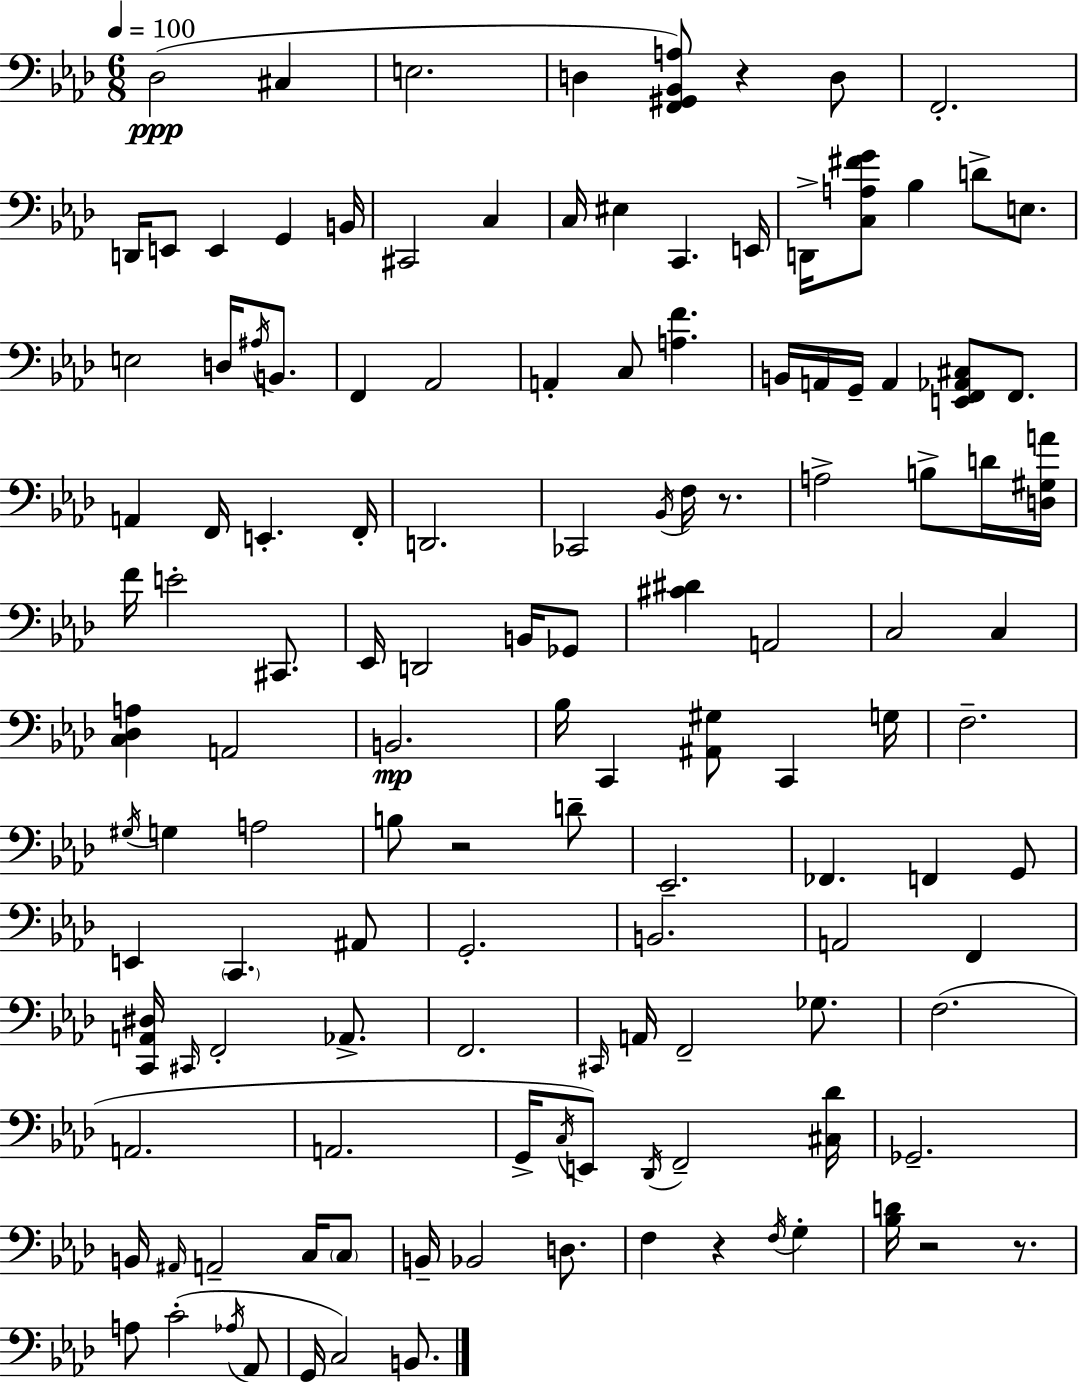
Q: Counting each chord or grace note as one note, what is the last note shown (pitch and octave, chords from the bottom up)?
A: B2